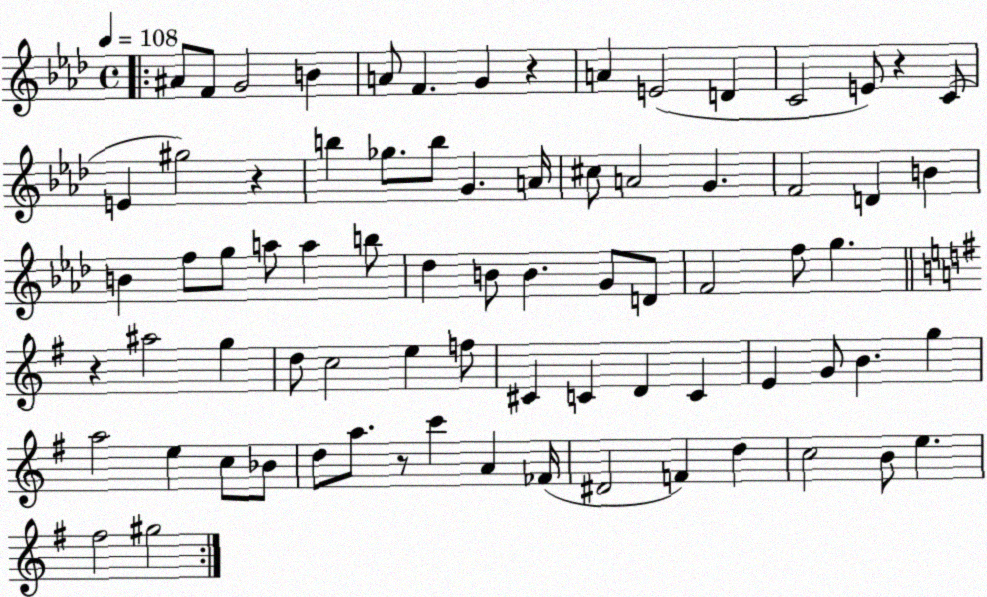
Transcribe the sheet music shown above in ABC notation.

X:1
T:
M:C
L:1/8
Q:1/4=108
K:Ab
|: ^A F G4 =B2 | =A F3 G2 z2 | =A2 (=E4 =D2 | C4 =E) z2 (C |
=E2 ^g4) z2 | =b2 _g3/2 =b =G3 =A/2 | ^c =A4 G3 | F4 =D2 =B2 |
=B2 f g =a =a2 =b | d2 =B =B3 G =D | F4 f g3 ||
K:Em
z2 ^a4 g2 | d c4 e2 =f | ^C2 =C2 D2 =C2 | E2 G B3 g2 |
a4 e2 c _B | d a3/2 z c'2 A2 (_F/2 | ^D4 =F2) =d2 | c4 B e3 |
f4 ^g4 :|